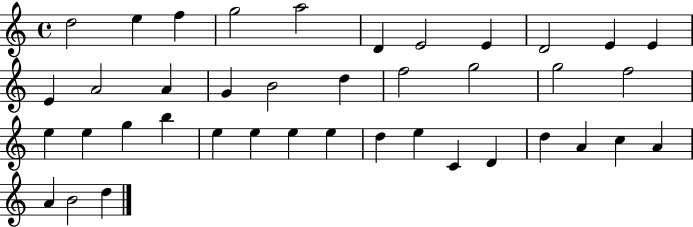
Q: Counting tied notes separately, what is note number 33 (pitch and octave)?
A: D4